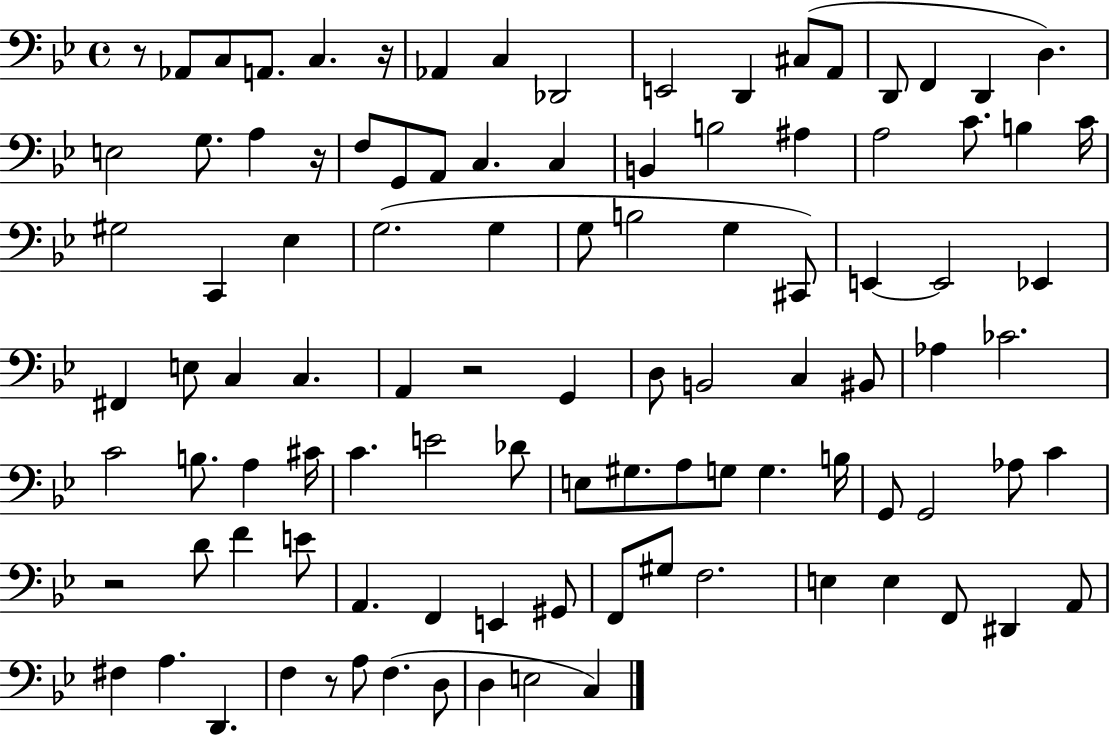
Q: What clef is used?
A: bass